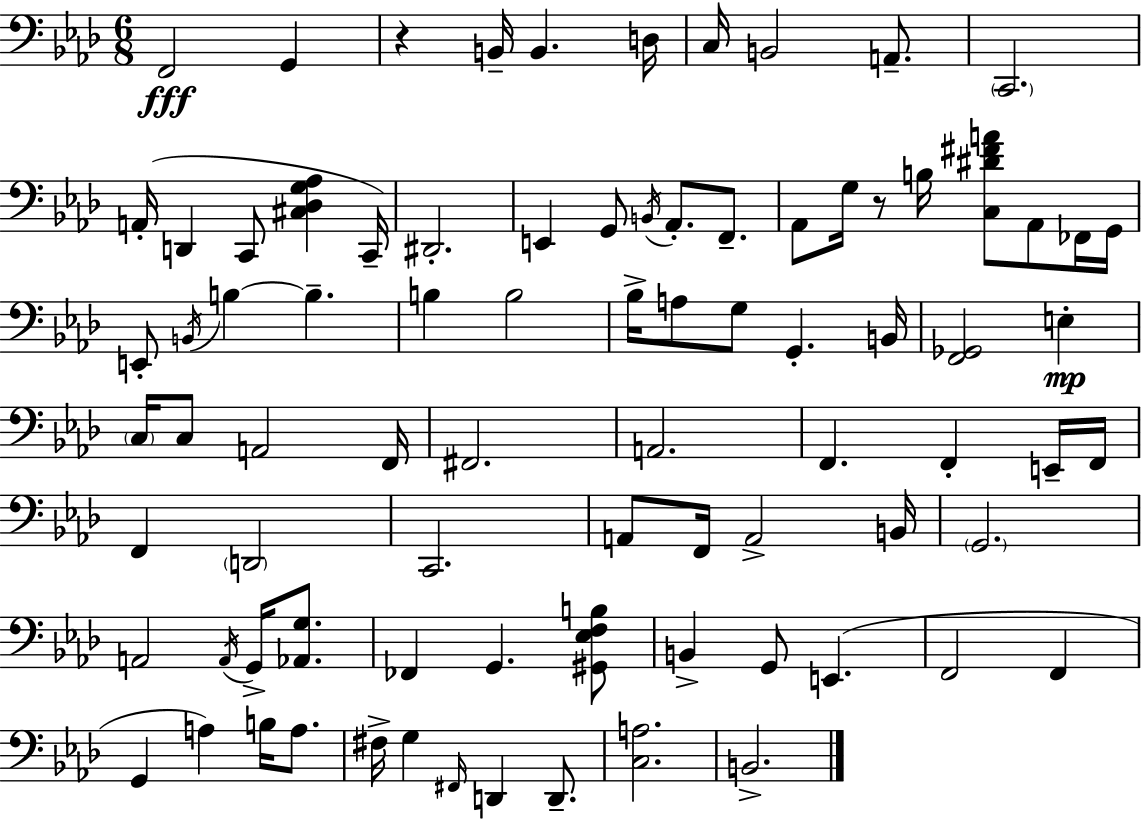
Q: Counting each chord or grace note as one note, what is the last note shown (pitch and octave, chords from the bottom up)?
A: B2